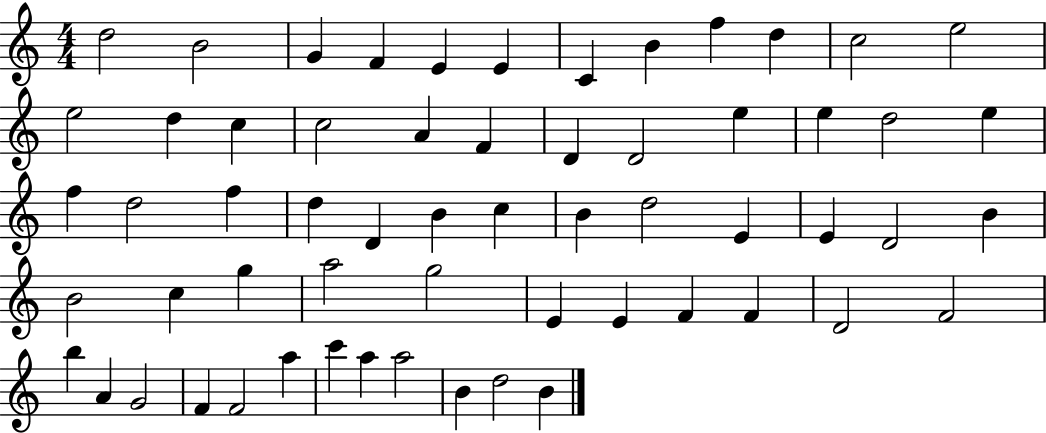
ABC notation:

X:1
T:
M:4/4
L:1/8
K:C
d4 B4 | G2 F2 E2 E2 | C2 B2 f2 d2 | c4 e4 |
e4 d2 c2 | c4 A2 F2 | D2 D4 e2 | e2 d4 e2 |
f2 d4 f2 | d2 D2 B2 c2 | B2 d4 E2 | E2 D4 B2 |
B4 c2 g2 | a4 g4 | E2 E2 F2 F2 | D4 F4 |
b2 A2 G4 | F2 F4 a2 | c'2 a2 a4 | B2 d4 B2 |]